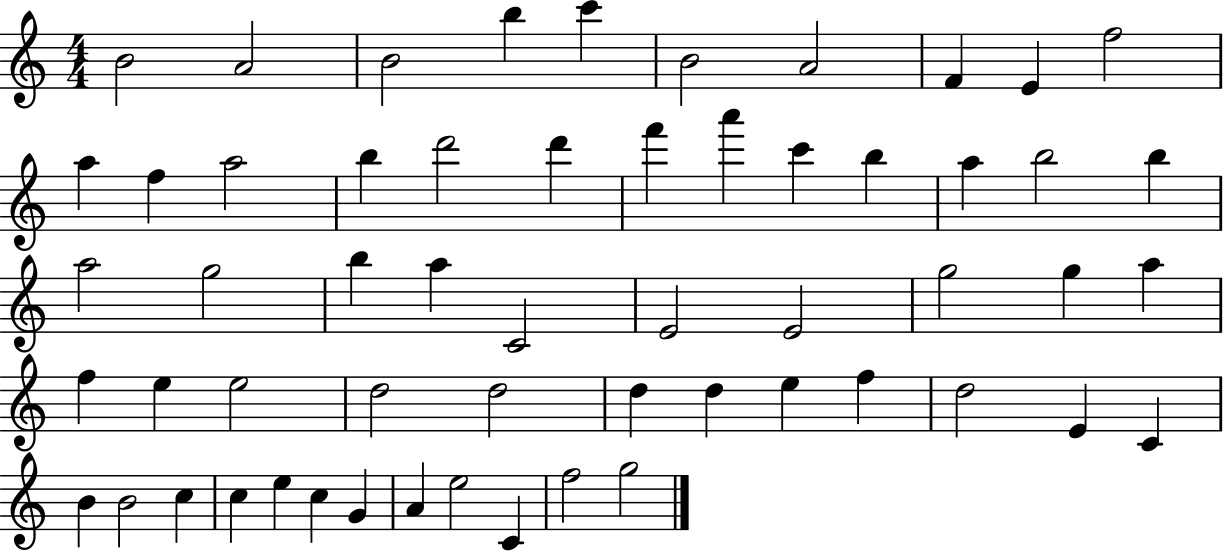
X:1
T:
M:4/4
L:1/8
K:C
B4 A4 | B4 b2 c'2 | B4 A4 | F2 E2 f4 |
a2 f2 a4 | b2 d'4 d'2 | f'2 a'2 c'2 b2 | a2 b4 b2 |
a4 g4 | b2 a2 C4 | E4 E4 | g4 g2 a2 |
f2 e2 e4 | d4 d4 | d2 d2 e2 f2 | d4 E2 C2 |
B2 B4 c2 | c2 e2 c2 G2 | A2 e4 C2 | f4 g4 |]